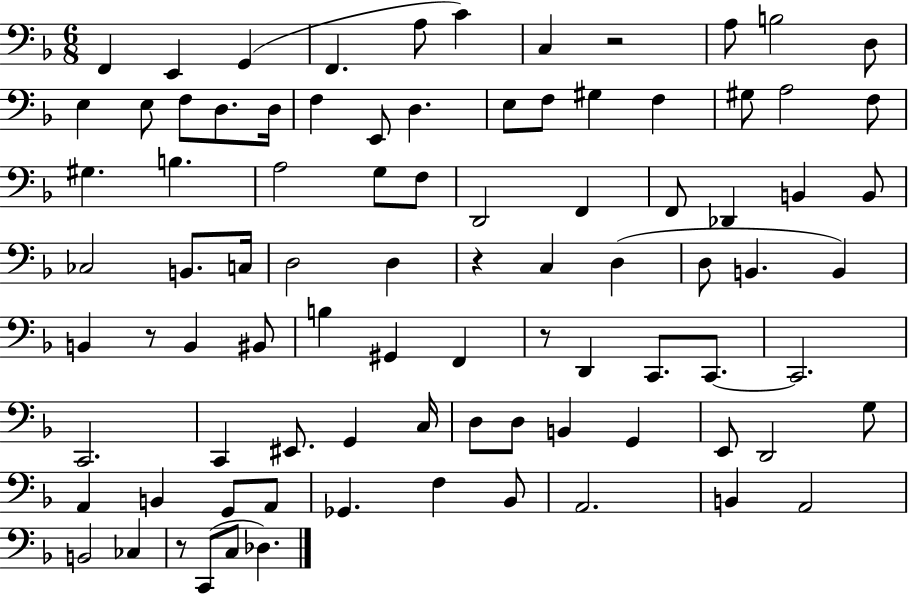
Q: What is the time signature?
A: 6/8